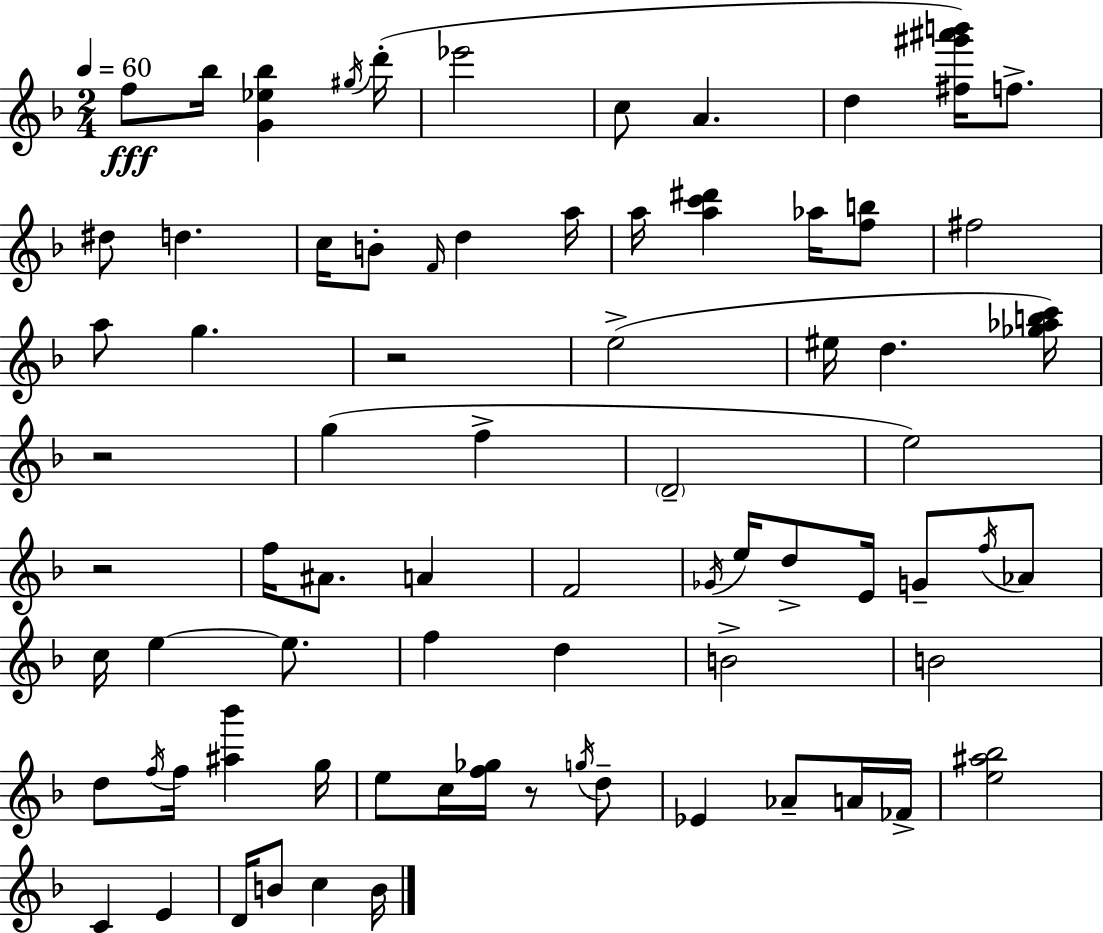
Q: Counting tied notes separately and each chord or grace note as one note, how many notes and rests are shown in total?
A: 76